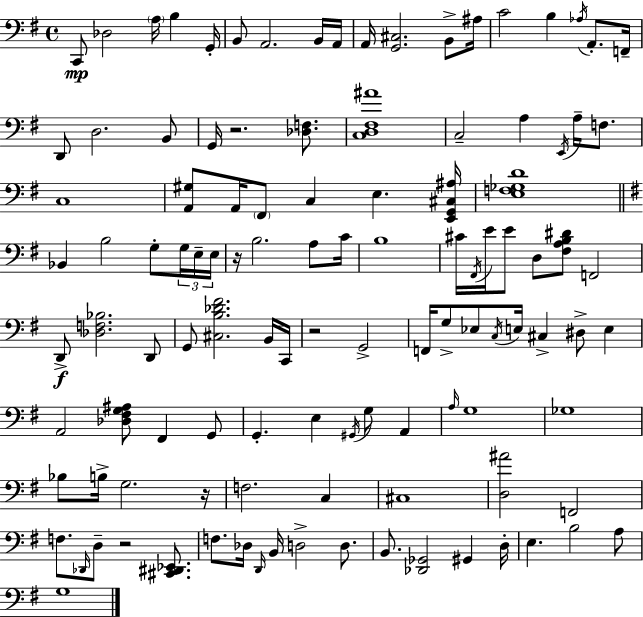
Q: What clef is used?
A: bass